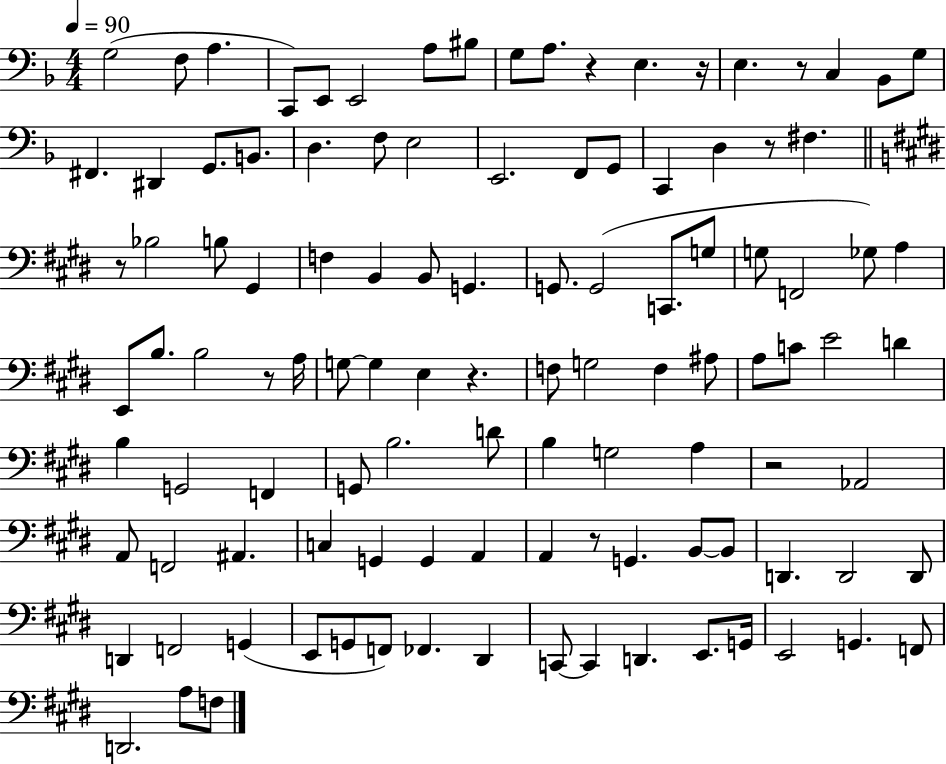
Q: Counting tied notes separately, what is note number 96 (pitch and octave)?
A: E2